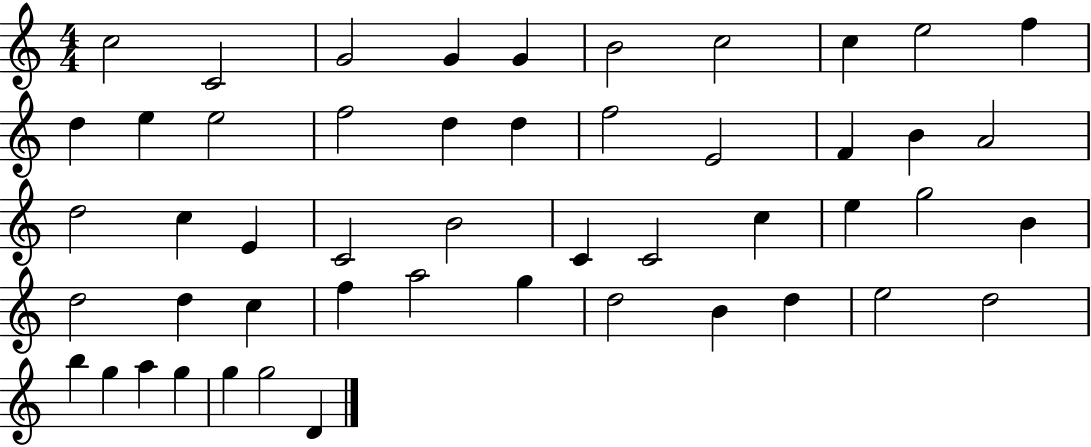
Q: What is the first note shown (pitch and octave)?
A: C5